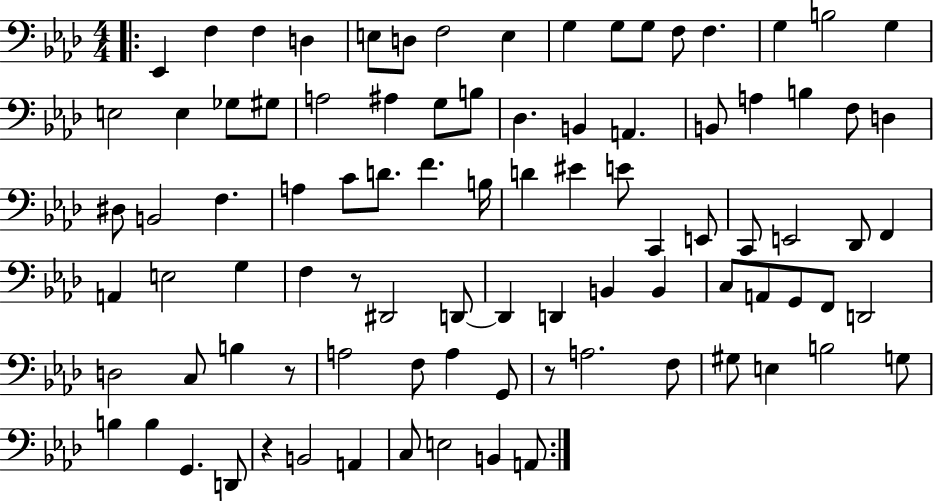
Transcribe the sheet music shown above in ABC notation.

X:1
T:
M:4/4
L:1/8
K:Ab clef=bass
|: E,,2 F,2 F,2 =D,2 | =E, =D, F,4 =E,2 | G,2 G, G, F, F,3 | G,2 =B,4 G,2 |
=E,4 =E,2 _G, ^G, | =A,4 ^A,2 G, =B, | D,3 =B,,2 =A,,3 | =B,, =A,2 =B,2 F, =D,2 |
^D, =B,,4 F,3 | =A,2 C =D3/2 F3 =B,/2 | =D2 ^E2 =E C,,2 =E,, | C,, =E,,4 D,, F,,2 |
=A,,2 =E,4 G,2 | F,2 z ^D,,4 =D,,- | =D,,2 =D,,2 =B,,2 =B,,2 | C, =A,, G,, F,, =D,,4 |
=D,4 C, =B,2 z | =A,4 F, =A,2 G,, | z =A,6 F, | ^G, =E,2 =B,4 =G, |
=B,2 =B,2 G,,3 =D,, | z2 =B,,4 =A,,2 | C, =E,4 =B,,2 =A,, :|